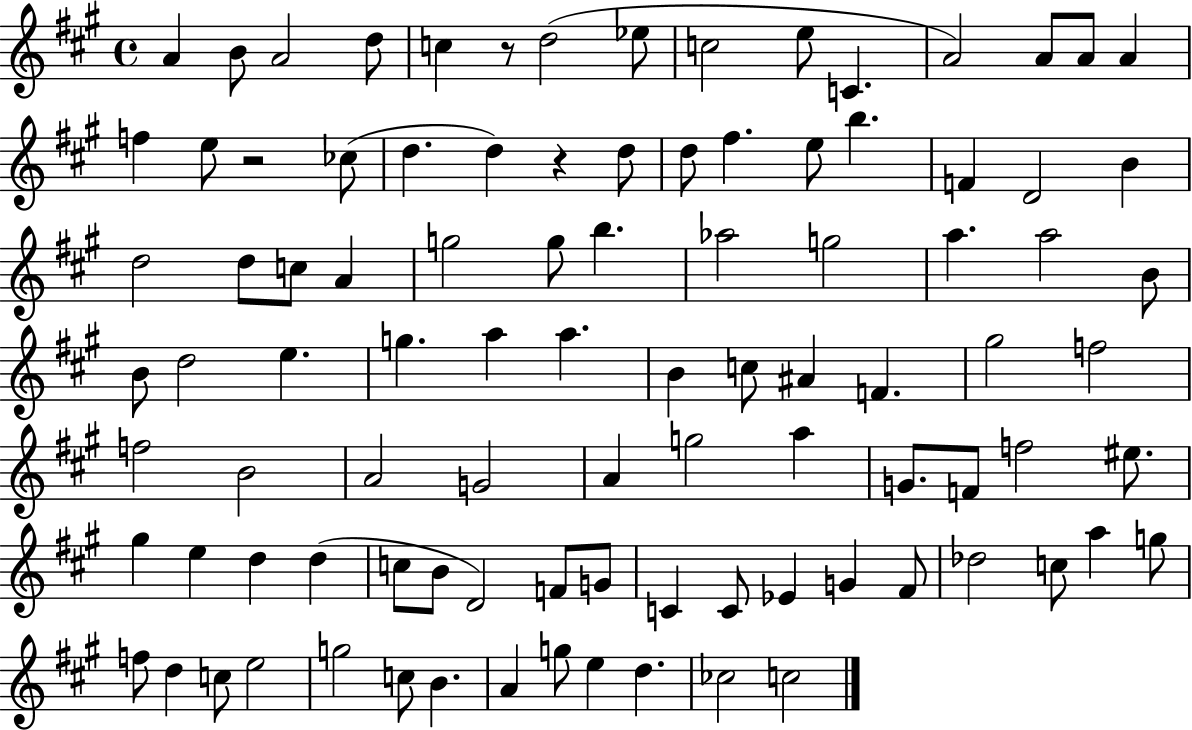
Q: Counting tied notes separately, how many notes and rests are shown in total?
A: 96